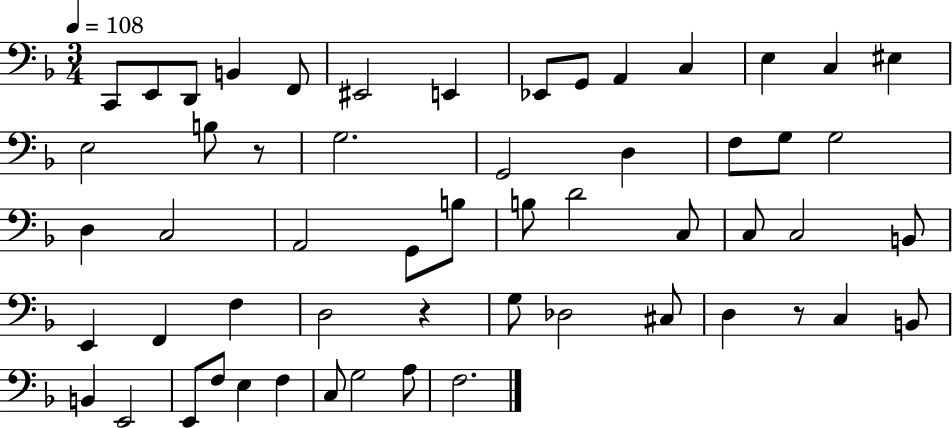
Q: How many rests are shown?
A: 3